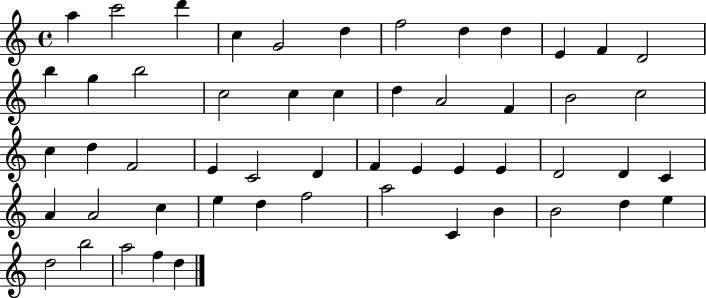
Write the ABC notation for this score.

X:1
T:
M:C
L:1/8
K:C
a2 c'4 d'2 | c2 G4 d2 | f4 d2 d2 | E2 F2 D4 |
b2 g2 b4 | c4 c2 c2 | d2 A4 F2 | B4 c4 |
c2 d2 F4 | E2 C4 D2 | F2 E2 E2 E2 | D4 D2 C2 |
A2 A4 c2 | e2 d2 f4 | a4 C2 B2 | B4 d2 e2 |
d4 b4 | a4 f2 d2 |]